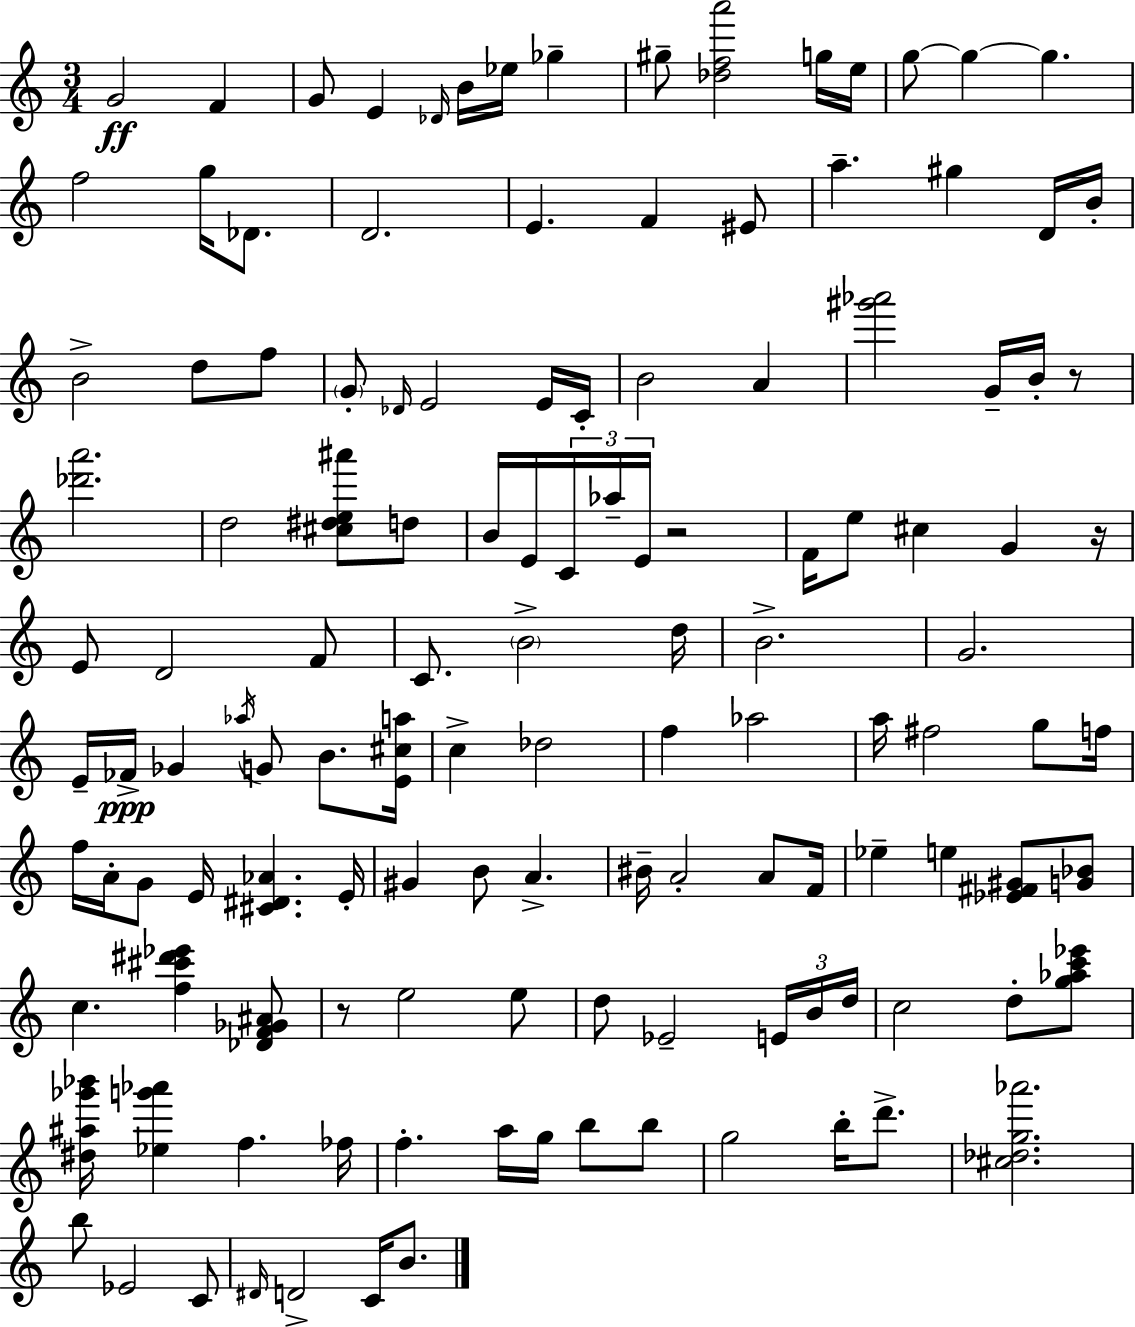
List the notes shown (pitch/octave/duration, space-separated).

G4/h F4/q G4/e E4/q {Db4/s} B4/s Eb5/s Gb5/q G#5/e [Db5,F5,A6]/h G5/s E5/s G5/e G5/q G5/q. F5/h G5/s Db4/e. D4/h. E4/q. F4/q E#4/e A5/q. G#5/q D4/s B4/s B4/h D5/e F5/e G4/e {Db4/s} E4/h E4/s C4/s B4/h A4/q [G#6,Ab6]/h G4/s B4/s R/e [Db6,A6]/h. D5/h [C#5,D#5,E5,A#6]/e D5/e B4/s E4/s 3(C4/s Ab5/s E4/s) R/h F4/s E5/e C#5/q G4/q R/s E4/e D4/h F4/e C4/e. B4/h D5/s B4/h. G4/h. E4/s Fb4/s Gb4/q {Ab5/s} G4/e B4/e. [E4,C#5,A5]/s C5/q Db5/h F5/q Ab5/h A5/s F#5/h G5/e F5/s F5/s A4/s G4/e E4/s [C#4,D#4,Ab4]/q. E4/s G#4/q B4/e A4/q. B#4/s A4/h A4/e F4/s Eb5/q E5/q [Eb4,F#4,G#4]/e [G4,Bb4]/e C5/q. [F5,C#6,D#6,Eb6]/q [Db4,F4,Gb4,A#4]/e R/e E5/h E5/e D5/e Eb4/h 3(E4/s B4/s D5/s) C5/h D5/e [G5,Ab5,C6,Eb6]/e [D#5,A#5,Gb6,Bb6]/s [Eb5,G6,Ab6]/q F5/q. Fb5/s F5/q. A5/s G5/s B5/e B5/e G5/h B5/s D6/e. [C#5,Db5,G5,Ab6]/h. B5/e Eb4/h C4/e {D#4/s} D4/h C4/s B4/e.